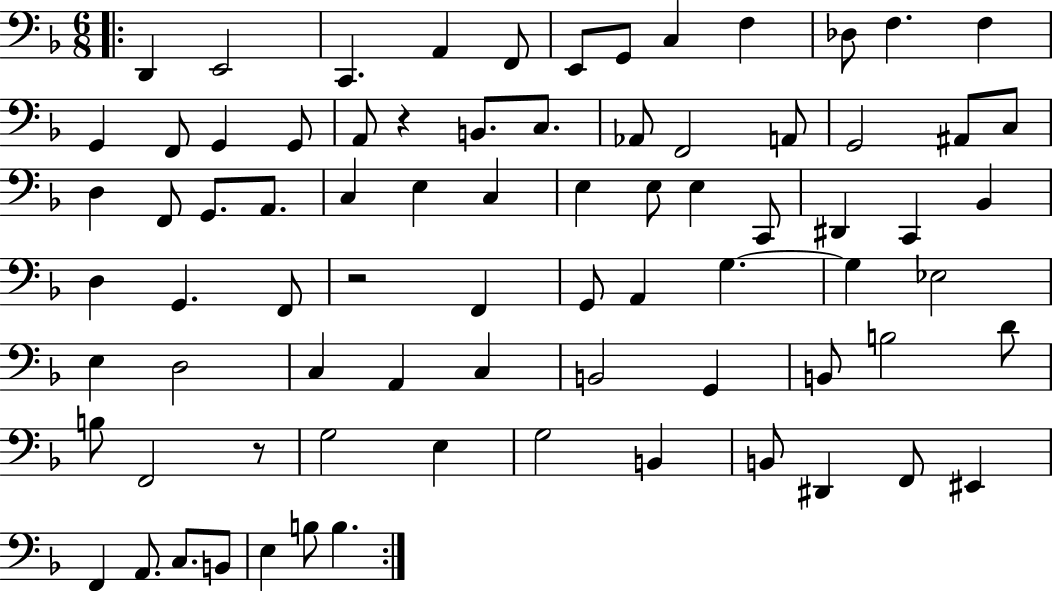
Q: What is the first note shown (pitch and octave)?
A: D2